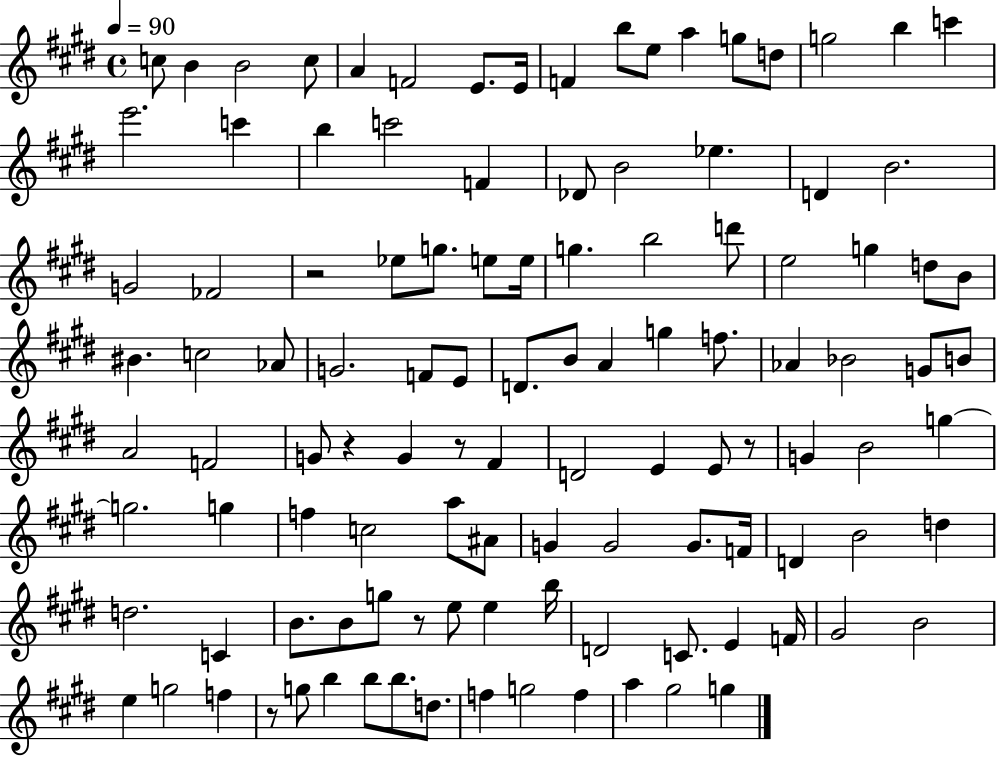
{
  \clef treble
  \time 4/4
  \defaultTimeSignature
  \key e \major
  \tempo 4 = 90
  c''8 b'4 b'2 c''8 | a'4 f'2 e'8. e'16 | f'4 b''8 e''8 a''4 g''8 d''8 | g''2 b''4 c'''4 | \break e'''2. c'''4 | b''4 c'''2 f'4 | des'8 b'2 ees''4. | d'4 b'2. | \break g'2 fes'2 | r2 ees''8 g''8. e''8 e''16 | g''4. b''2 d'''8 | e''2 g''4 d''8 b'8 | \break bis'4. c''2 aes'8 | g'2. f'8 e'8 | d'8. b'8 a'4 g''4 f''8. | aes'4 bes'2 g'8 b'8 | \break a'2 f'2 | g'8 r4 g'4 r8 fis'4 | d'2 e'4 e'8 r8 | g'4 b'2 g''4~ | \break g''2. g''4 | f''4 c''2 a''8 ais'8 | g'4 g'2 g'8. f'16 | d'4 b'2 d''4 | \break d''2. c'4 | b'8. b'8 g''8 r8 e''8 e''4 b''16 | d'2 c'8. e'4 f'16 | gis'2 b'2 | \break e''4 g''2 f''4 | r8 g''8 b''4 b''8 b''8. d''8. | f''4 g''2 f''4 | a''4 gis''2 g''4 | \break \bar "|."
}